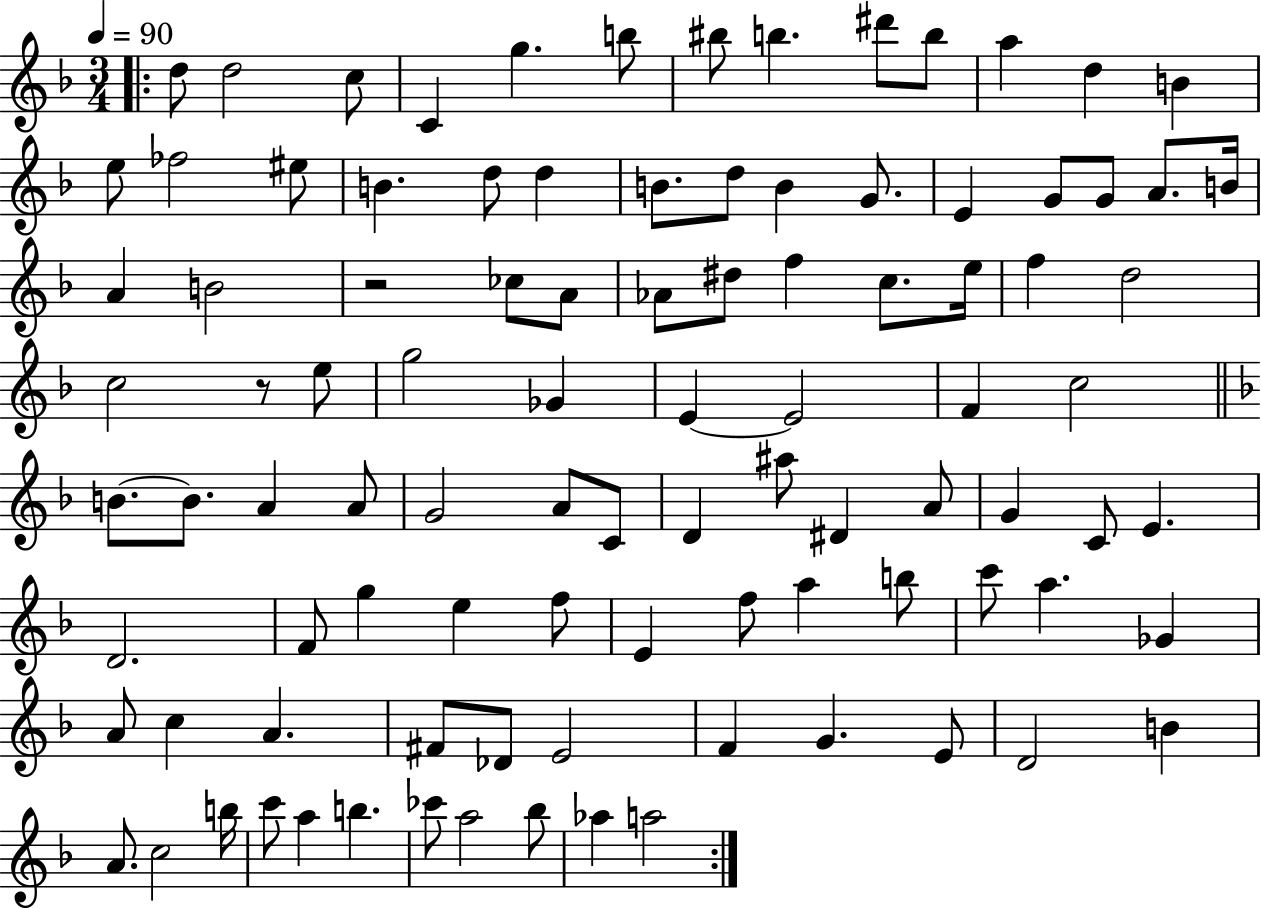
X:1
T:
M:3/4
L:1/8
Q:1/4=90
K:F
|: d d4 c | C2 g3 =b | ^b =b3 ^d' =b | a2 d2 =B2 |
e _f4 ^e | =B3 d d2 | =B3/2 d =B2 G3/2 | E2 G G A3/2 =B/2 |
A2 =B4 | z4 _c A | _A ^d f2 c3/2 e/2 | f2 d4 |
c4 z e | g4 _G2 | E2- E4 | F2 c4 ||
K:F
=B3/2- =B3/2 A2 A | G4 A C | D2 ^a ^D2 =A | G2 C E3 |
D6 | F g2 e2 f | E2 f a2 =b | c' a3 _G2 |
A c2 A3 | ^F _D E4 | F2 G3 E | D4 =B2 |
A3/2 c4 =b/2 | c' a2 =b3 | _c' a4 b | _a2 =a4 :|